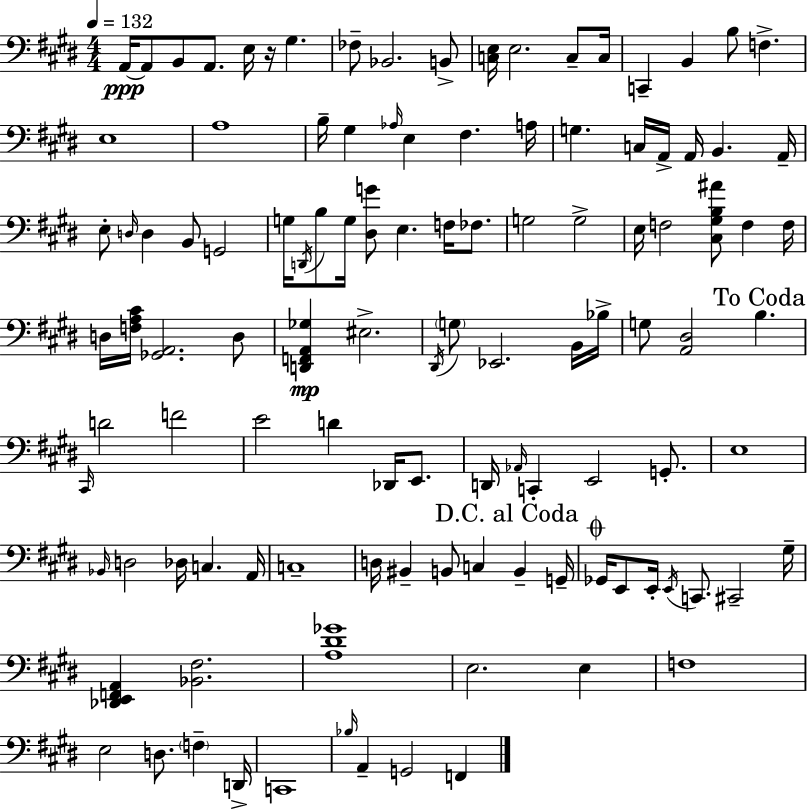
X:1
T:
M:4/4
L:1/8
Q:1/4=132
K:E clef=bass
!ppp!A,,/2- A,, B,, A,,3/2 E,/2 z/2 G,3 | !tenuto!_F, _B,,6 !accent!=B,, | [=C,E,]/2 E,6 !tenuto!=C, =C,/2 | !tenuto!=C,,2 B,,2 B, !accent!=F,3 |
E,8 | A,8 | !tenuto!B,/2 G,2 {_A,/2} E,2 F,3 =A,/2 | =G,3 =C,/2 !accent!A,,/2 A,,/2 B,,3 !tenuto!A,,/2 |
.E, {=D,/2} =D,2 B,, =G,,4 | =G,/2 {/=D,,/2} B, =G,/2 [^D,=G] E,3 =F,/2 _F,3/2 | =G,4 !accent!=G,4 | E,/2 =F,4 [C,G,B,^A] =F,2 =F,/2 |
=D,/2 [=F,A,C]/2 [_G,,A,,]6 =D, | !mp![=D,,=F,,A,,_G,]2 !accent!^E,6 | {/D,,/2} =G, _E,,6 B,,/2 !accent!_B,/2 | =G, [A,,D,]4 B,3 "^To Coda"|
{C,,/2} =D4 =F4 | E4 =D2 _D,,/2 E,,3/2 | =D,,/2 {_A,,/2} .=C,,2 E,,4 .=G,,3/2 | E,8 |
{_B,,/2} =D,4 _D,/2 =C,3 A,,/2 | !tenuto!=C,8 | =D,/2 !tenuto!^B,,2 =B,, =C,2 !tenuto!=B,,2 !tenuto!=G,,/2 "^D.C. al Coda"| !coda!_G,,/2 E,, .E,,/2 {/E,,/2} =C,,3/2 !tenuto!^C,,4 !tenuto!^G,/2 |
[_D,,E,,=F,,A,,]2 [_B,,^F,]6 | [A,D_G]8 | E,6 E,2 | =F,8 |
E,4 =D,3/2 !tenuto!=F,2 !accent!=D,,/2 | =C,,8 | {_B,/2} !tenuto!A,,2 =G,,4 =F,,2 |]